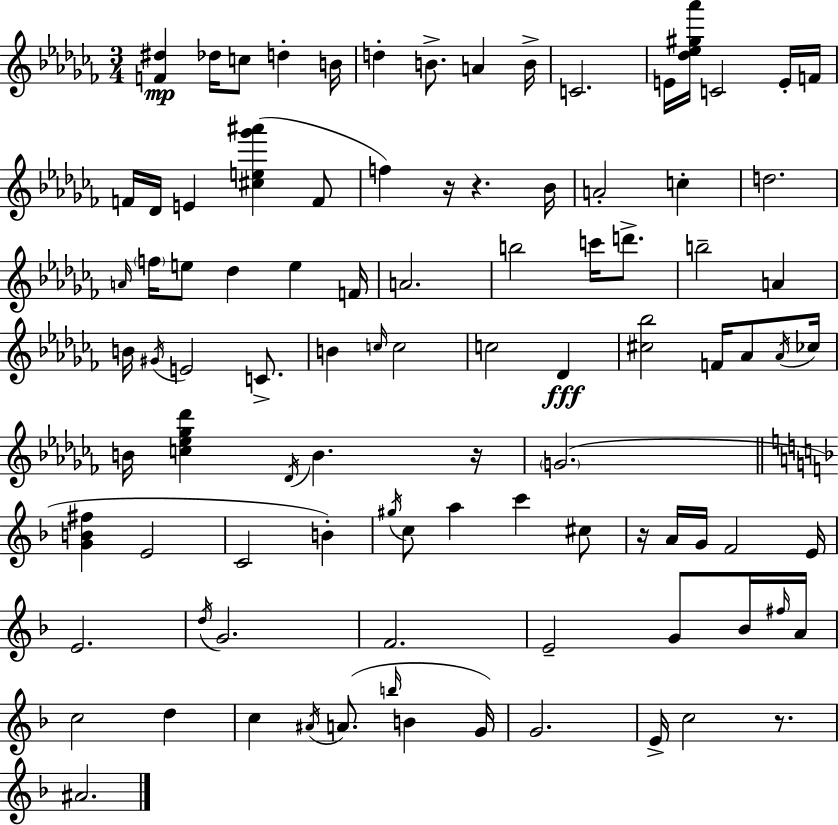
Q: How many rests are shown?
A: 5